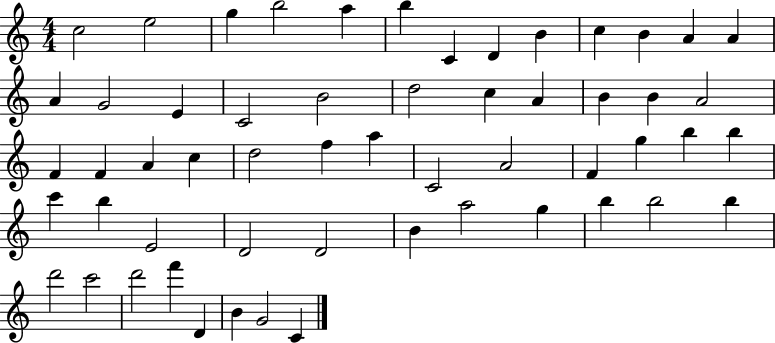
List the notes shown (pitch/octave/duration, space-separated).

C5/h E5/h G5/q B5/h A5/q B5/q C4/q D4/q B4/q C5/q B4/q A4/q A4/q A4/q G4/h E4/q C4/h B4/h D5/h C5/q A4/q B4/q B4/q A4/h F4/q F4/q A4/q C5/q D5/h F5/q A5/q C4/h A4/h F4/q G5/q B5/q B5/q C6/q B5/q E4/h D4/h D4/h B4/q A5/h G5/q B5/q B5/h B5/q D6/h C6/h D6/h F6/q D4/q B4/q G4/h C4/q